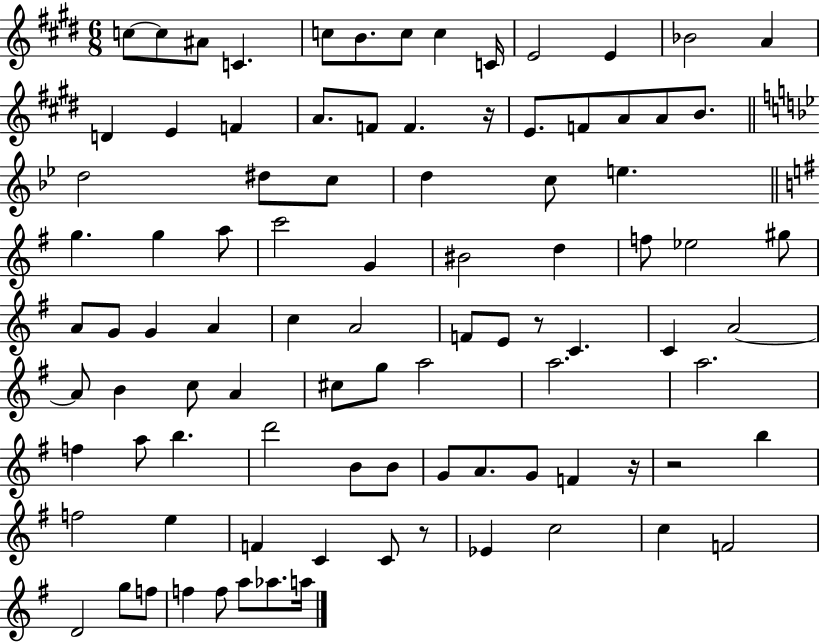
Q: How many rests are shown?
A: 5